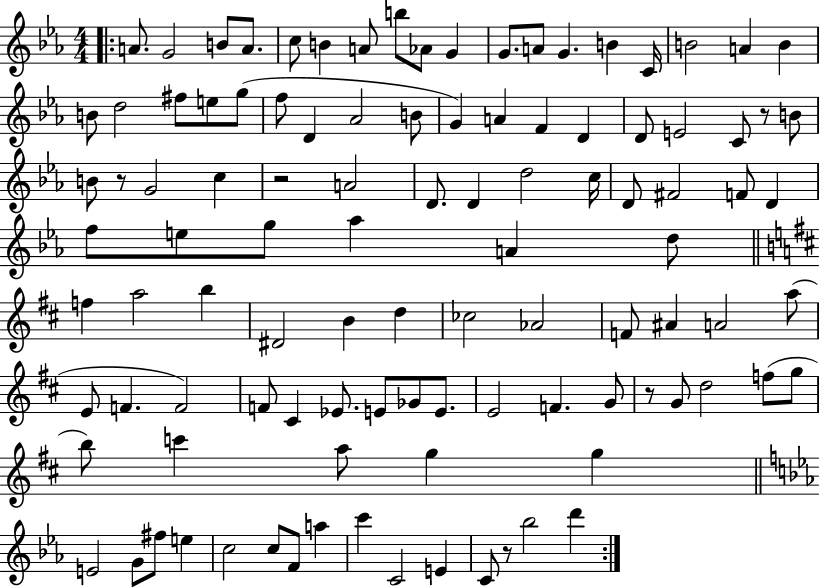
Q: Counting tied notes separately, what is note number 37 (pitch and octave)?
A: G4